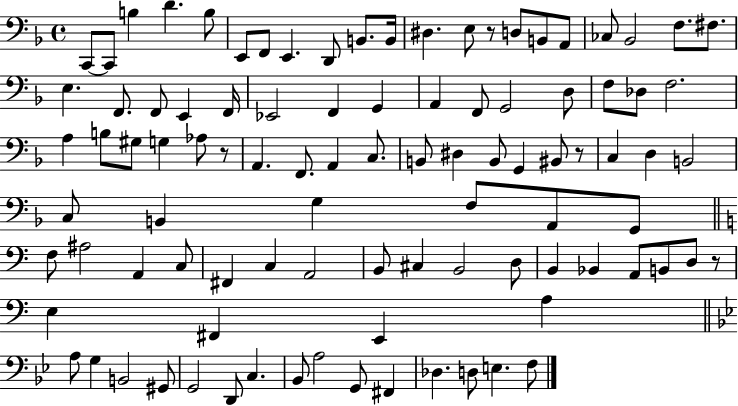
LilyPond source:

{
  \clef bass
  \time 4/4
  \defaultTimeSignature
  \key f \major
  c,8~ c,8 b4 d'4. b8 | e,8 f,8 e,4. d,8 b,8. b,16 | dis4. e8 r8 d8 b,8 a,8 | ces8 bes,2 f8. fis8. | \break e4. f,8. f,8 e,4 f,16 | ees,2 f,4 g,4 | a,4 f,8 g,2 d8 | f8 des8 f2. | \break a4 b8 gis8 g4 aes8 r8 | a,4. f,8. a,4 c8. | b,8 dis4 b,8 g,4 bis,8 r8 | c4 d4 b,2 | \break c8 b,4 g4 f8 a,8 g,8 | \bar "||" \break \key c \major f8 ais2 a,4 c8 | fis,4 c4 a,2 | b,8 cis4 b,2 d8 | b,4 bes,4 a,8 b,8 d8 r8 | \break e4 fis,4 e,4 a4 | \bar "||" \break \key bes \major a8 g4 b,2 gis,8 | g,2 d,8 c4. | bes,8 a2 g,8 fis,4 | des4. d8 e4. f8 | \break \bar "|."
}